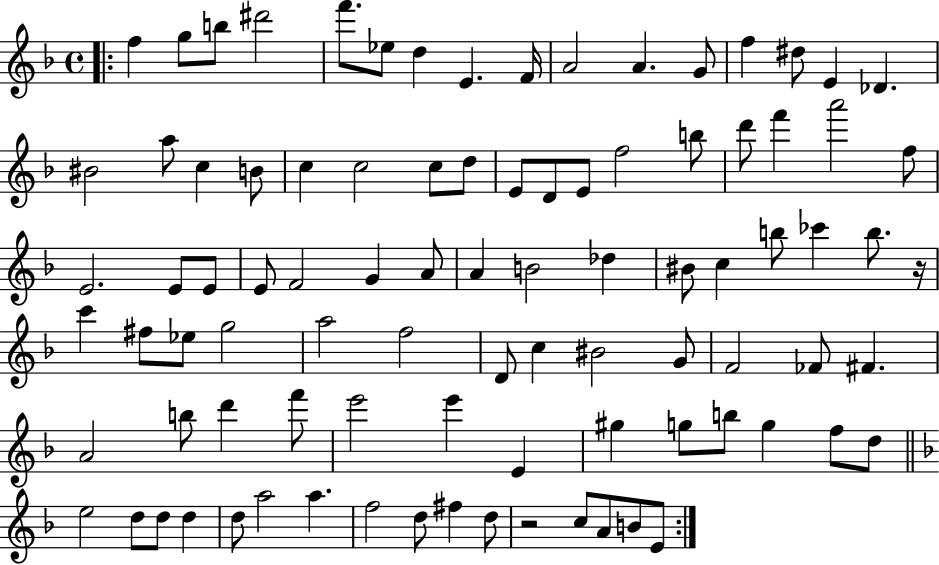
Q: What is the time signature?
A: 4/4